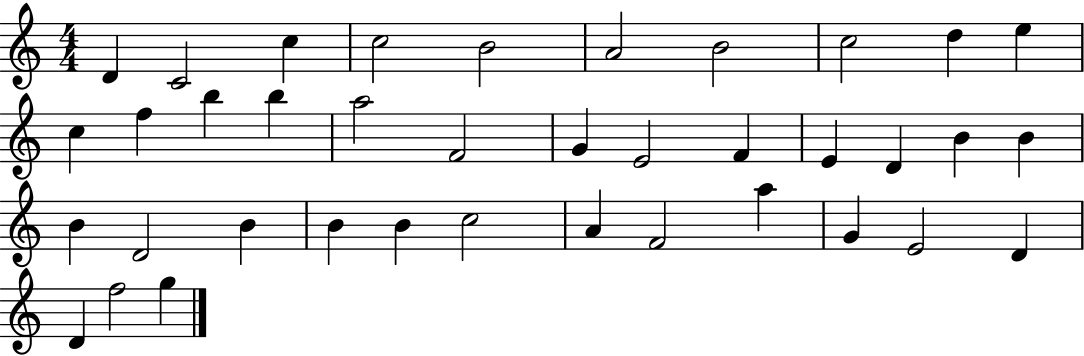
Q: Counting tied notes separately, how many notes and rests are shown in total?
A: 38